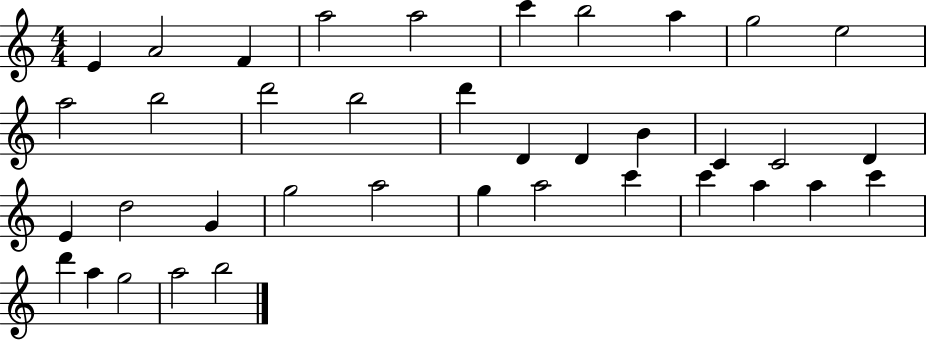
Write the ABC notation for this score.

X:1
T:
M:4/4
L:1/8
K:C
E2 A4 F2 | a4 a4 | c'2 b4 a2 | g4 e4 |
a4 b4 | d'4 b4 | d'2 D2 D2 B2 | C2 C4 D2 |
E2 d4 G2 | g4 a4 | g2 a4 c'2 | c'2 a2 a2 c'2 |
d'2 a2 g4 | a4 b4 |]